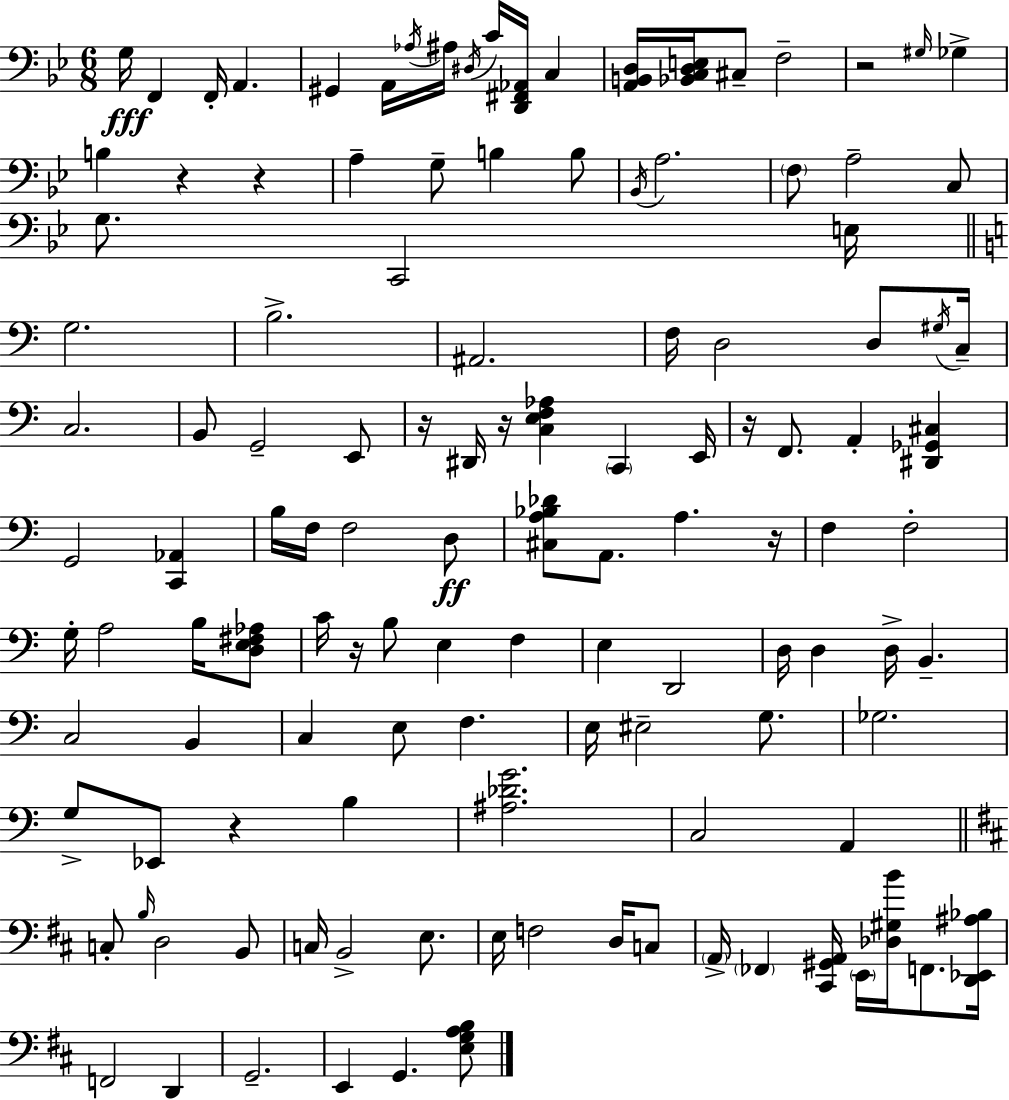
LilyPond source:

{
  \clef bass
  \numericTimeSignature
  \time 6/8
  \key g \minor
  g16\fff f,4 f,16-. a,4. | gis,4 a,16 \acciaccatura { aes16 } ais16 \acciaccatura { dis16 } c'16 <d, fis, aes,>16 c4 | <a, b, d>16 <bes, c d e>16 cis8-- f2-- | r2 \grace { gis16 } ges4-> | \break b4 r4 r4 | a4-- g8-- b4 b8 | \acciaccatura { bes,16 } a2. | \parenthesize f8 a2-- c8 | \break g8. c,2 e16 | \bar "||" \break \key c \major g2. | b2.-> | ais,2. | f16 d2 d8 \acciaccatura { gis16 } c16-- | \break c2. | b,8 g,2-- e,8 | r16 dis,16 r16 <c e f aes>4 \parenthesize c,4 e,16 | r16 f,8. a,4-. <dis, ges, cis>4 | \break g,2 <c, aes,>4 | b16 f16 f2 d8\ff | <cis a bes des'>8 a,8. a4. r16 | f4 f2-. | \break g16-. a2 b16 <d e fis aes>8 | c'16 r16 b8 e4 f4 | e4 d,2 | d16 d4 d16-> b,4.-- | \break c2 b,4 | c4 e8 f4. | e16 eis2-- g8. | ges2. | \break g8-> ees,8 r4 b4 | <ais des' g'>2. | c2 a,4 | \bar "||" \break \key b \minor c8-. \grace { b16 } d2 b,8 | c16 b,2-> e8. | e16 f2 d16 c8 | \parenthesize a,16-> \parenthesize fes,4 <cis, gis, a,>16 \parenthesize e,16 <des gis b'>16 f,8. <d, ees, ais bes>16 | \break f,2 d,4 | g,2.-- | e,4 g,4. <e g a b>8 | \bar "|."
}